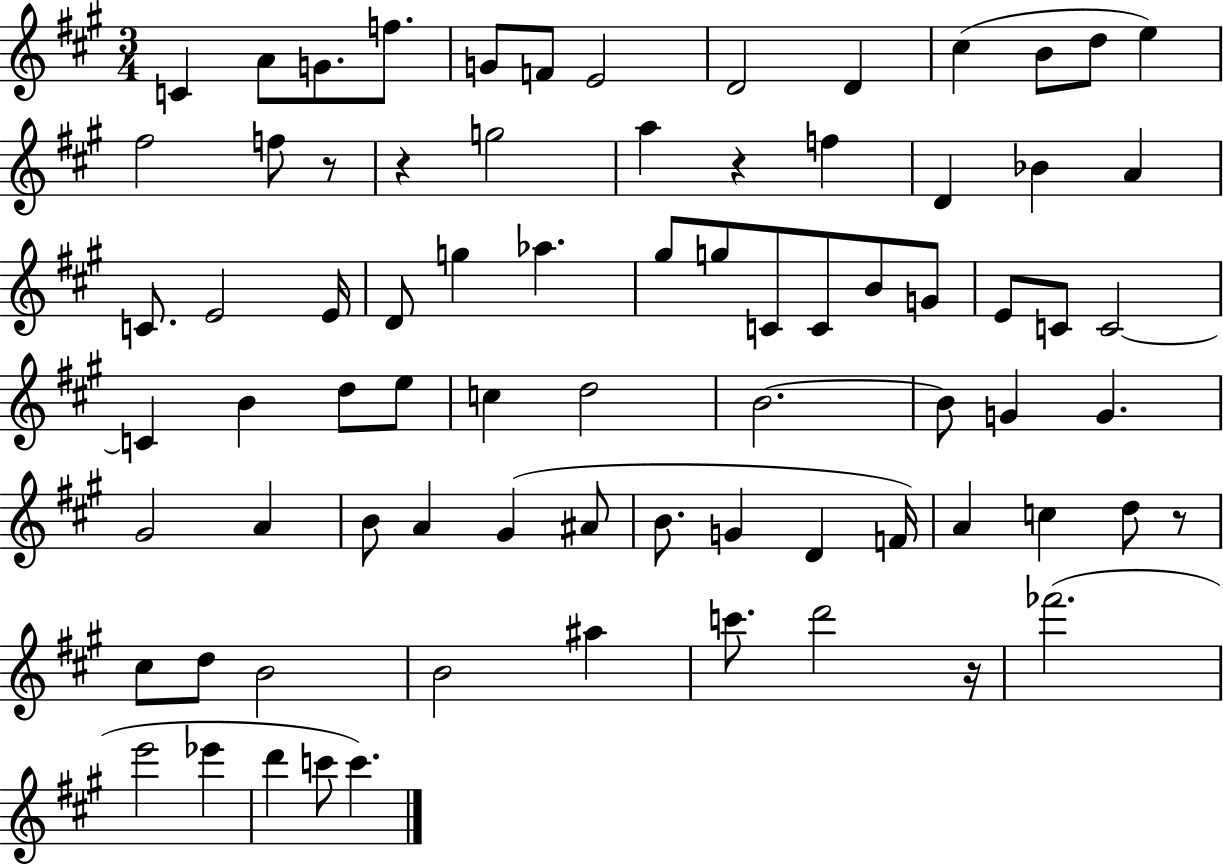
X:1
T:
M:3/4
L:1/8
K:A
=C2 A =G3/2 =f3/2 | =G =F E4 | D4 D2 | (c2 B d e2) |
f4 =f z | z2 =g4 | a2 z2 =f2 | D2 _B2 A2 |
=C3/2 E4 E/2 | D =g2 _a3 | g =g =C =C B =G | E =C =C4- |
=C2 B2 d e | =c2 d4 | B6- | B =G2 =G3 |
G4 A2 | B A2 (G2 ^A | B3/2 =G2 D2 =F/2) | A2 =c2 d z |
c d B4 | B4 ^a2 | =c'3/2 d'4 z/2 | (_f'6 |
e'4 _e'2 | d'2 =c' =c'3) |]